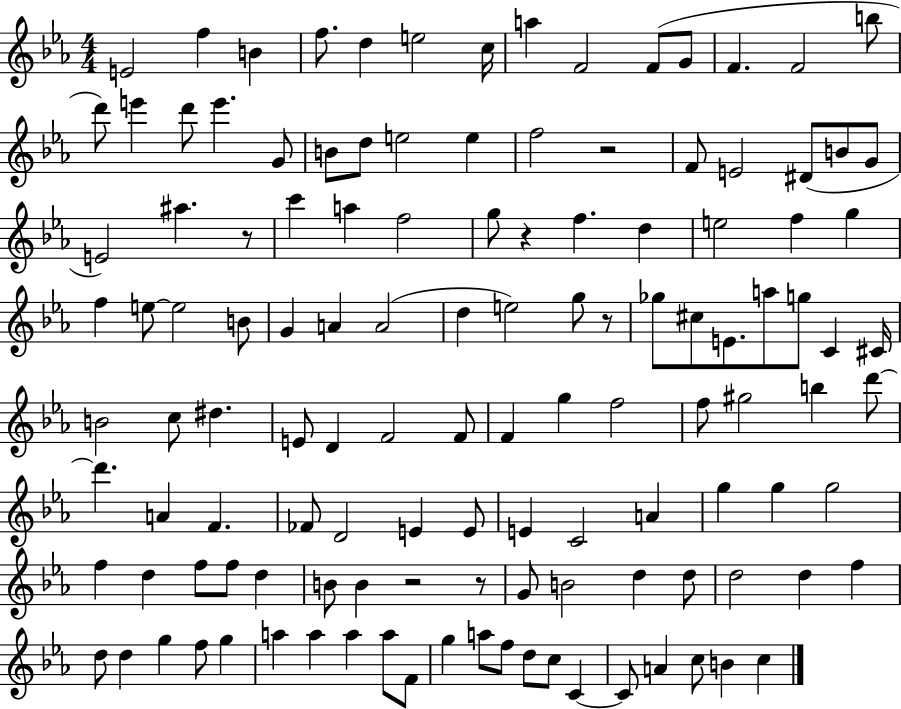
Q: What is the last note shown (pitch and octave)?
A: C5